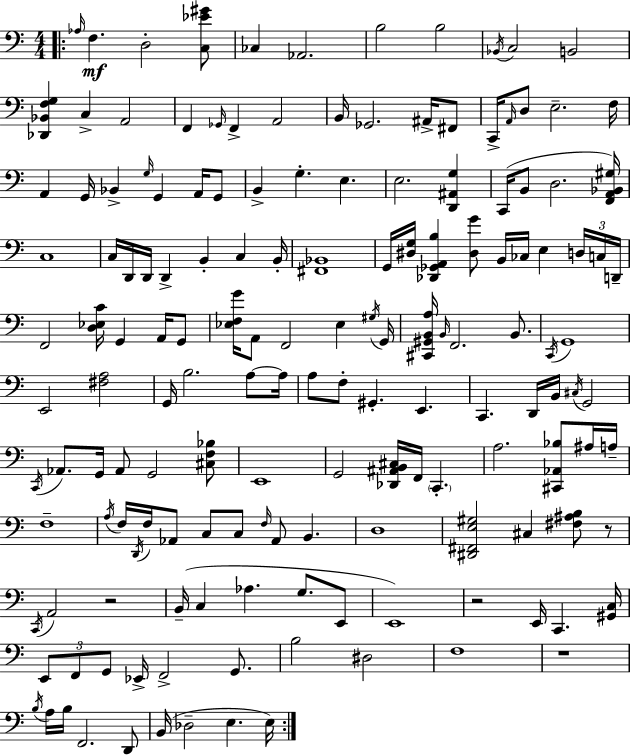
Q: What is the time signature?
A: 4/4